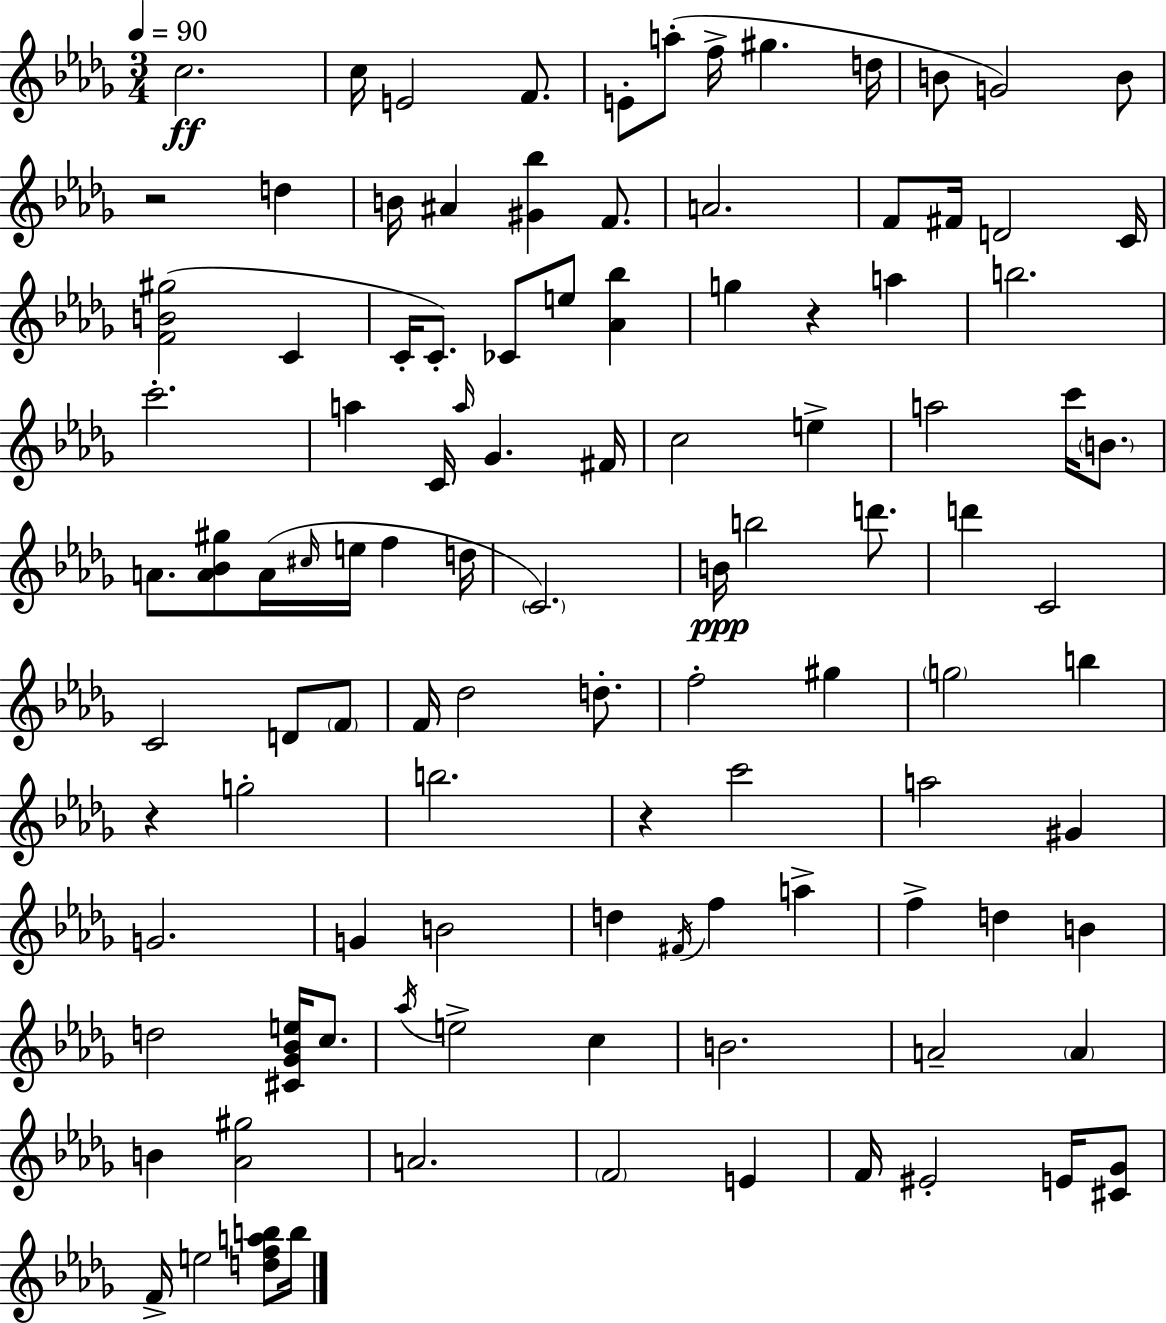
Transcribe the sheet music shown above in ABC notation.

X:1
T:
M:3/4
L:1/8
Q:1/4=90
K:Bbm
!ff!c6 | c/2 =E4 F3/2 | .=E (.=a !accent!f/2 ^g3 =d/2 | =B =G4) =B |
z4 =d2 | =B/2 ^A2 [^G_b]2 F3/2 | =A6 | F ^F/2 =D4 C/2 |
([F=B^g]4 C2 | .C/2 .C3/2) _C =e [Ab]2 | =g2 z2 =a2 | =b6 |
.c'6 | =a2 C/2 {=a/2} G3 ^F/2 | c4 !accent!=e2 | =a4 c'/2 =B3/2 |
=A3/2 [=AB^g] (=A/2 {^c/2} =e/2 f2 =d/2 | C6) | !ppp!=B/2 =b4 =d'3/2 | =d'2 C4 |
C4 =D F | F/2 d4 .=d3/2 | .f4 ^g2 | =g4 =b2 |
z2 .=g4 | =b6 | z2 c'4 | =a4 ^G2 |
=G6 | =G2 =B4 | =d2 {/^F/2} =f2 !accent!=a2 | !accent!f2 =d2 =B2 |
=d4 [^CGB=e]/2 =c3/2 | {/a/2} !accent!=e4 c2 | =B6 | !tenuto!=A4 =A2 |
=B2 [A^g]4 | =A6 | F4 =E2 | F/2 .^E4 =E/2 [^CG] |
!accent!F/2 =e4 [=df=a=b] =b/2 |]